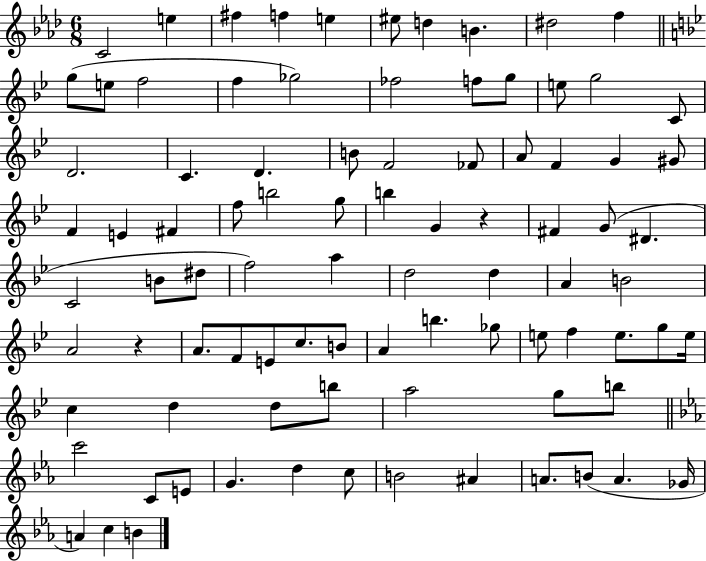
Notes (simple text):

C4/h E5/q F#5/q F5/q E5/q E#5/e D5/q B4/q. D#5/h F5/q G5/e E5/e F5/h F5/q Gb5/h Fb5/h F5/e G5/e E5/e G5/h C4/e D4/h. C4/q. D4/q. B4/e F4/h Fb4/e A4/e F4/q G4/q G#4/e F4/q E4/q F#4/q F5/e B5/h G5/e B5/q G4/q R/q F#4/q G4/e D#4/q. C4/h B4/e D#5/e F5/h A5/q D5/h D5/q A4/q B4/h A4/h R/q A4/e. F4/e E4/e C5/e. B4/e A4/q B5/q. Gb5/e E5/e F5/q E5/e. G5/e E5/s C5/q D5/q D5/e B5/e A5/h G5/e B5/e C6/h C4/e E4/e G4/q. D5/q C5/e B4/h A#4/q A4/e. B4/e A4/q. Gb4/s A4/q C5/q B4/q